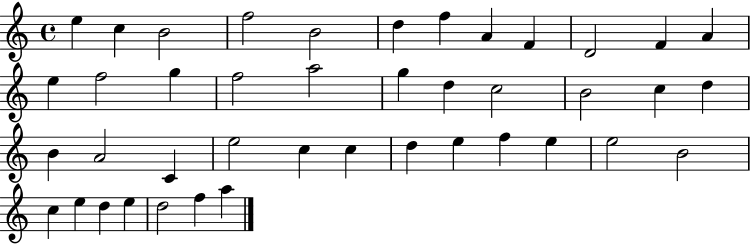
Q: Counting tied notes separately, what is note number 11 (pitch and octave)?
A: F4